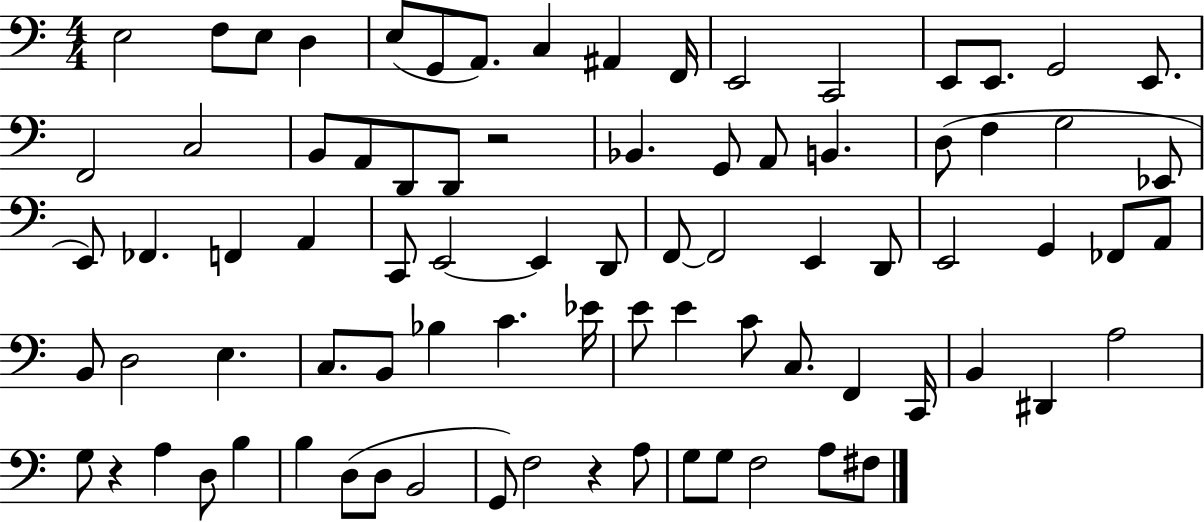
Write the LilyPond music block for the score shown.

{
  \clef bass
  \numericTimeSignature
  \time 4/4
  \key c \major
  e2 f8 e8 d4 | e8( g,8 a,8.) c4 ais,4 f,16 | e,2 c,2 | e,8 e,8. g,2 e,8. | \break f,2 c2 | b,8 a,8 d,8 d,8 r2 | bes,4. g,8 a,8 b,4. | d8( f4 g2 ees,8 | \break e,8) fes,4. f,4 a,4 | c,8 e,2~ e,4 d,8 | f,8~ f,2 e,4 d,8 | e,2 g,4 fes,8 a,8 | \break b,8 d2 e4. | c8. b,8 bes4 c'4. ees'16 | e'8 e'4 c'8 c8. f,4 c,16 | b,4 dis,4 a2 | \break g8 r4 a4 d8 b4 | b4 d8( d8 b,2 | g,8) f2 r4 a8 | g8 g8 f2 a8 fis8 | \break \bar "|."
}